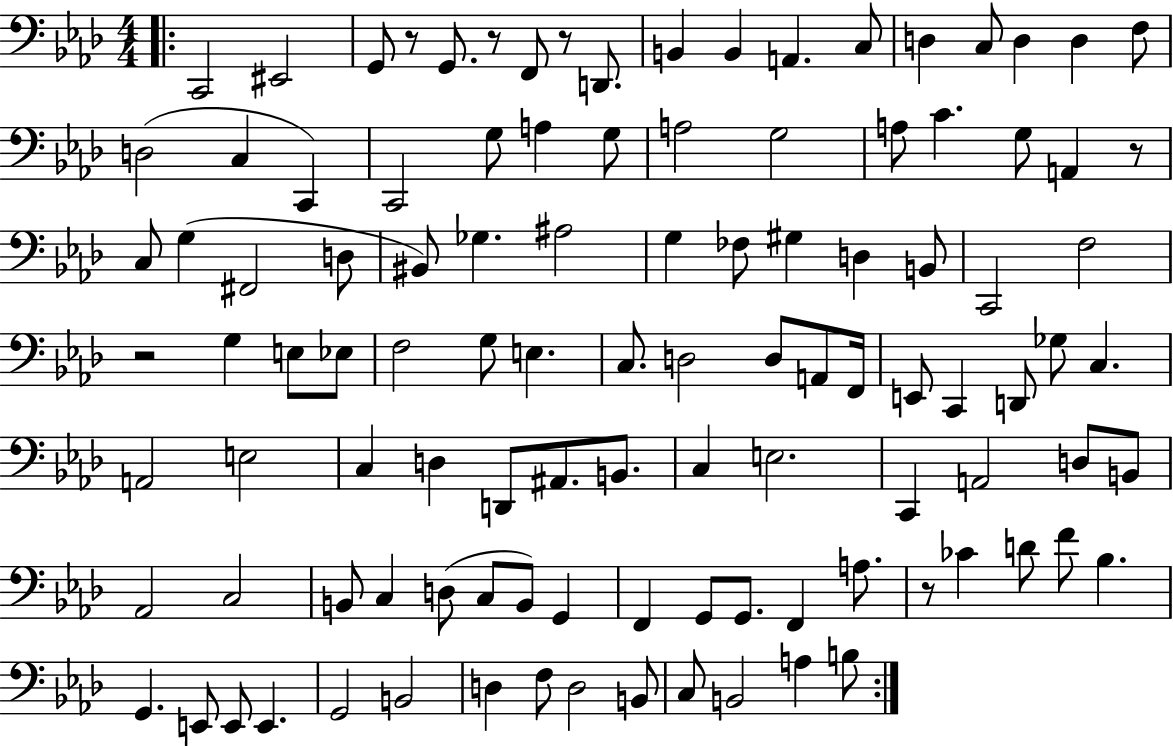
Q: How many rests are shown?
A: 6